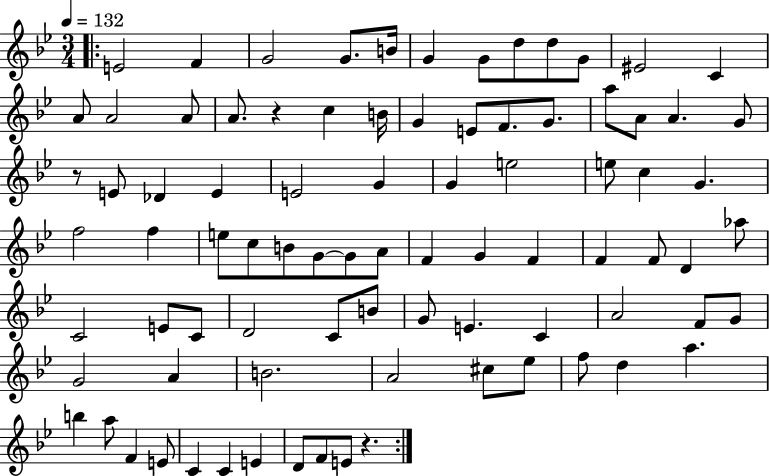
X:1
T:
M:3/4
L:1/8
Q:1/4=132
K:Bb
|: =E4 F2 | G4 G3/2 =B/2 | G2 G d d G | ^E4 C2 |
A A4 A | A3/2 z2 c2 =B/2 | G2 =E F3/2 G3/2 | a A A3 G |
z =E _D2 =E2 | =E4 G2 | G2 =e4 | =e c2 G3 |
f4 f2 | =e c =B G- G A | F2 G2 F2 | F2 F D2 _a |
C4 =E C | D4 C =B | G =E3 C2 | A4 F G |
G4 A2 | =B6 | A4 ^c e | f d2 a3 |
=b2 a F2 =E | C2 C2 =E2 | D F =E z3 :|